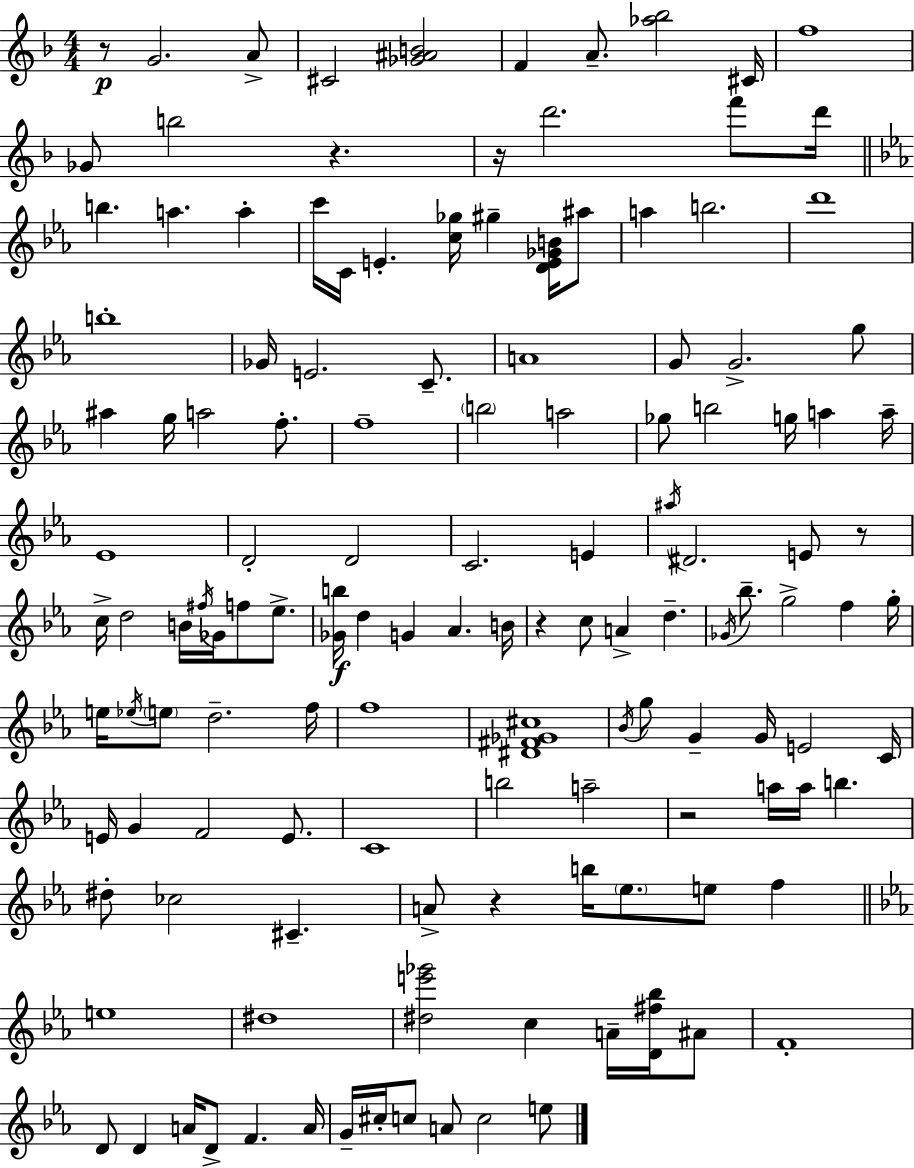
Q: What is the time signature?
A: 4/4